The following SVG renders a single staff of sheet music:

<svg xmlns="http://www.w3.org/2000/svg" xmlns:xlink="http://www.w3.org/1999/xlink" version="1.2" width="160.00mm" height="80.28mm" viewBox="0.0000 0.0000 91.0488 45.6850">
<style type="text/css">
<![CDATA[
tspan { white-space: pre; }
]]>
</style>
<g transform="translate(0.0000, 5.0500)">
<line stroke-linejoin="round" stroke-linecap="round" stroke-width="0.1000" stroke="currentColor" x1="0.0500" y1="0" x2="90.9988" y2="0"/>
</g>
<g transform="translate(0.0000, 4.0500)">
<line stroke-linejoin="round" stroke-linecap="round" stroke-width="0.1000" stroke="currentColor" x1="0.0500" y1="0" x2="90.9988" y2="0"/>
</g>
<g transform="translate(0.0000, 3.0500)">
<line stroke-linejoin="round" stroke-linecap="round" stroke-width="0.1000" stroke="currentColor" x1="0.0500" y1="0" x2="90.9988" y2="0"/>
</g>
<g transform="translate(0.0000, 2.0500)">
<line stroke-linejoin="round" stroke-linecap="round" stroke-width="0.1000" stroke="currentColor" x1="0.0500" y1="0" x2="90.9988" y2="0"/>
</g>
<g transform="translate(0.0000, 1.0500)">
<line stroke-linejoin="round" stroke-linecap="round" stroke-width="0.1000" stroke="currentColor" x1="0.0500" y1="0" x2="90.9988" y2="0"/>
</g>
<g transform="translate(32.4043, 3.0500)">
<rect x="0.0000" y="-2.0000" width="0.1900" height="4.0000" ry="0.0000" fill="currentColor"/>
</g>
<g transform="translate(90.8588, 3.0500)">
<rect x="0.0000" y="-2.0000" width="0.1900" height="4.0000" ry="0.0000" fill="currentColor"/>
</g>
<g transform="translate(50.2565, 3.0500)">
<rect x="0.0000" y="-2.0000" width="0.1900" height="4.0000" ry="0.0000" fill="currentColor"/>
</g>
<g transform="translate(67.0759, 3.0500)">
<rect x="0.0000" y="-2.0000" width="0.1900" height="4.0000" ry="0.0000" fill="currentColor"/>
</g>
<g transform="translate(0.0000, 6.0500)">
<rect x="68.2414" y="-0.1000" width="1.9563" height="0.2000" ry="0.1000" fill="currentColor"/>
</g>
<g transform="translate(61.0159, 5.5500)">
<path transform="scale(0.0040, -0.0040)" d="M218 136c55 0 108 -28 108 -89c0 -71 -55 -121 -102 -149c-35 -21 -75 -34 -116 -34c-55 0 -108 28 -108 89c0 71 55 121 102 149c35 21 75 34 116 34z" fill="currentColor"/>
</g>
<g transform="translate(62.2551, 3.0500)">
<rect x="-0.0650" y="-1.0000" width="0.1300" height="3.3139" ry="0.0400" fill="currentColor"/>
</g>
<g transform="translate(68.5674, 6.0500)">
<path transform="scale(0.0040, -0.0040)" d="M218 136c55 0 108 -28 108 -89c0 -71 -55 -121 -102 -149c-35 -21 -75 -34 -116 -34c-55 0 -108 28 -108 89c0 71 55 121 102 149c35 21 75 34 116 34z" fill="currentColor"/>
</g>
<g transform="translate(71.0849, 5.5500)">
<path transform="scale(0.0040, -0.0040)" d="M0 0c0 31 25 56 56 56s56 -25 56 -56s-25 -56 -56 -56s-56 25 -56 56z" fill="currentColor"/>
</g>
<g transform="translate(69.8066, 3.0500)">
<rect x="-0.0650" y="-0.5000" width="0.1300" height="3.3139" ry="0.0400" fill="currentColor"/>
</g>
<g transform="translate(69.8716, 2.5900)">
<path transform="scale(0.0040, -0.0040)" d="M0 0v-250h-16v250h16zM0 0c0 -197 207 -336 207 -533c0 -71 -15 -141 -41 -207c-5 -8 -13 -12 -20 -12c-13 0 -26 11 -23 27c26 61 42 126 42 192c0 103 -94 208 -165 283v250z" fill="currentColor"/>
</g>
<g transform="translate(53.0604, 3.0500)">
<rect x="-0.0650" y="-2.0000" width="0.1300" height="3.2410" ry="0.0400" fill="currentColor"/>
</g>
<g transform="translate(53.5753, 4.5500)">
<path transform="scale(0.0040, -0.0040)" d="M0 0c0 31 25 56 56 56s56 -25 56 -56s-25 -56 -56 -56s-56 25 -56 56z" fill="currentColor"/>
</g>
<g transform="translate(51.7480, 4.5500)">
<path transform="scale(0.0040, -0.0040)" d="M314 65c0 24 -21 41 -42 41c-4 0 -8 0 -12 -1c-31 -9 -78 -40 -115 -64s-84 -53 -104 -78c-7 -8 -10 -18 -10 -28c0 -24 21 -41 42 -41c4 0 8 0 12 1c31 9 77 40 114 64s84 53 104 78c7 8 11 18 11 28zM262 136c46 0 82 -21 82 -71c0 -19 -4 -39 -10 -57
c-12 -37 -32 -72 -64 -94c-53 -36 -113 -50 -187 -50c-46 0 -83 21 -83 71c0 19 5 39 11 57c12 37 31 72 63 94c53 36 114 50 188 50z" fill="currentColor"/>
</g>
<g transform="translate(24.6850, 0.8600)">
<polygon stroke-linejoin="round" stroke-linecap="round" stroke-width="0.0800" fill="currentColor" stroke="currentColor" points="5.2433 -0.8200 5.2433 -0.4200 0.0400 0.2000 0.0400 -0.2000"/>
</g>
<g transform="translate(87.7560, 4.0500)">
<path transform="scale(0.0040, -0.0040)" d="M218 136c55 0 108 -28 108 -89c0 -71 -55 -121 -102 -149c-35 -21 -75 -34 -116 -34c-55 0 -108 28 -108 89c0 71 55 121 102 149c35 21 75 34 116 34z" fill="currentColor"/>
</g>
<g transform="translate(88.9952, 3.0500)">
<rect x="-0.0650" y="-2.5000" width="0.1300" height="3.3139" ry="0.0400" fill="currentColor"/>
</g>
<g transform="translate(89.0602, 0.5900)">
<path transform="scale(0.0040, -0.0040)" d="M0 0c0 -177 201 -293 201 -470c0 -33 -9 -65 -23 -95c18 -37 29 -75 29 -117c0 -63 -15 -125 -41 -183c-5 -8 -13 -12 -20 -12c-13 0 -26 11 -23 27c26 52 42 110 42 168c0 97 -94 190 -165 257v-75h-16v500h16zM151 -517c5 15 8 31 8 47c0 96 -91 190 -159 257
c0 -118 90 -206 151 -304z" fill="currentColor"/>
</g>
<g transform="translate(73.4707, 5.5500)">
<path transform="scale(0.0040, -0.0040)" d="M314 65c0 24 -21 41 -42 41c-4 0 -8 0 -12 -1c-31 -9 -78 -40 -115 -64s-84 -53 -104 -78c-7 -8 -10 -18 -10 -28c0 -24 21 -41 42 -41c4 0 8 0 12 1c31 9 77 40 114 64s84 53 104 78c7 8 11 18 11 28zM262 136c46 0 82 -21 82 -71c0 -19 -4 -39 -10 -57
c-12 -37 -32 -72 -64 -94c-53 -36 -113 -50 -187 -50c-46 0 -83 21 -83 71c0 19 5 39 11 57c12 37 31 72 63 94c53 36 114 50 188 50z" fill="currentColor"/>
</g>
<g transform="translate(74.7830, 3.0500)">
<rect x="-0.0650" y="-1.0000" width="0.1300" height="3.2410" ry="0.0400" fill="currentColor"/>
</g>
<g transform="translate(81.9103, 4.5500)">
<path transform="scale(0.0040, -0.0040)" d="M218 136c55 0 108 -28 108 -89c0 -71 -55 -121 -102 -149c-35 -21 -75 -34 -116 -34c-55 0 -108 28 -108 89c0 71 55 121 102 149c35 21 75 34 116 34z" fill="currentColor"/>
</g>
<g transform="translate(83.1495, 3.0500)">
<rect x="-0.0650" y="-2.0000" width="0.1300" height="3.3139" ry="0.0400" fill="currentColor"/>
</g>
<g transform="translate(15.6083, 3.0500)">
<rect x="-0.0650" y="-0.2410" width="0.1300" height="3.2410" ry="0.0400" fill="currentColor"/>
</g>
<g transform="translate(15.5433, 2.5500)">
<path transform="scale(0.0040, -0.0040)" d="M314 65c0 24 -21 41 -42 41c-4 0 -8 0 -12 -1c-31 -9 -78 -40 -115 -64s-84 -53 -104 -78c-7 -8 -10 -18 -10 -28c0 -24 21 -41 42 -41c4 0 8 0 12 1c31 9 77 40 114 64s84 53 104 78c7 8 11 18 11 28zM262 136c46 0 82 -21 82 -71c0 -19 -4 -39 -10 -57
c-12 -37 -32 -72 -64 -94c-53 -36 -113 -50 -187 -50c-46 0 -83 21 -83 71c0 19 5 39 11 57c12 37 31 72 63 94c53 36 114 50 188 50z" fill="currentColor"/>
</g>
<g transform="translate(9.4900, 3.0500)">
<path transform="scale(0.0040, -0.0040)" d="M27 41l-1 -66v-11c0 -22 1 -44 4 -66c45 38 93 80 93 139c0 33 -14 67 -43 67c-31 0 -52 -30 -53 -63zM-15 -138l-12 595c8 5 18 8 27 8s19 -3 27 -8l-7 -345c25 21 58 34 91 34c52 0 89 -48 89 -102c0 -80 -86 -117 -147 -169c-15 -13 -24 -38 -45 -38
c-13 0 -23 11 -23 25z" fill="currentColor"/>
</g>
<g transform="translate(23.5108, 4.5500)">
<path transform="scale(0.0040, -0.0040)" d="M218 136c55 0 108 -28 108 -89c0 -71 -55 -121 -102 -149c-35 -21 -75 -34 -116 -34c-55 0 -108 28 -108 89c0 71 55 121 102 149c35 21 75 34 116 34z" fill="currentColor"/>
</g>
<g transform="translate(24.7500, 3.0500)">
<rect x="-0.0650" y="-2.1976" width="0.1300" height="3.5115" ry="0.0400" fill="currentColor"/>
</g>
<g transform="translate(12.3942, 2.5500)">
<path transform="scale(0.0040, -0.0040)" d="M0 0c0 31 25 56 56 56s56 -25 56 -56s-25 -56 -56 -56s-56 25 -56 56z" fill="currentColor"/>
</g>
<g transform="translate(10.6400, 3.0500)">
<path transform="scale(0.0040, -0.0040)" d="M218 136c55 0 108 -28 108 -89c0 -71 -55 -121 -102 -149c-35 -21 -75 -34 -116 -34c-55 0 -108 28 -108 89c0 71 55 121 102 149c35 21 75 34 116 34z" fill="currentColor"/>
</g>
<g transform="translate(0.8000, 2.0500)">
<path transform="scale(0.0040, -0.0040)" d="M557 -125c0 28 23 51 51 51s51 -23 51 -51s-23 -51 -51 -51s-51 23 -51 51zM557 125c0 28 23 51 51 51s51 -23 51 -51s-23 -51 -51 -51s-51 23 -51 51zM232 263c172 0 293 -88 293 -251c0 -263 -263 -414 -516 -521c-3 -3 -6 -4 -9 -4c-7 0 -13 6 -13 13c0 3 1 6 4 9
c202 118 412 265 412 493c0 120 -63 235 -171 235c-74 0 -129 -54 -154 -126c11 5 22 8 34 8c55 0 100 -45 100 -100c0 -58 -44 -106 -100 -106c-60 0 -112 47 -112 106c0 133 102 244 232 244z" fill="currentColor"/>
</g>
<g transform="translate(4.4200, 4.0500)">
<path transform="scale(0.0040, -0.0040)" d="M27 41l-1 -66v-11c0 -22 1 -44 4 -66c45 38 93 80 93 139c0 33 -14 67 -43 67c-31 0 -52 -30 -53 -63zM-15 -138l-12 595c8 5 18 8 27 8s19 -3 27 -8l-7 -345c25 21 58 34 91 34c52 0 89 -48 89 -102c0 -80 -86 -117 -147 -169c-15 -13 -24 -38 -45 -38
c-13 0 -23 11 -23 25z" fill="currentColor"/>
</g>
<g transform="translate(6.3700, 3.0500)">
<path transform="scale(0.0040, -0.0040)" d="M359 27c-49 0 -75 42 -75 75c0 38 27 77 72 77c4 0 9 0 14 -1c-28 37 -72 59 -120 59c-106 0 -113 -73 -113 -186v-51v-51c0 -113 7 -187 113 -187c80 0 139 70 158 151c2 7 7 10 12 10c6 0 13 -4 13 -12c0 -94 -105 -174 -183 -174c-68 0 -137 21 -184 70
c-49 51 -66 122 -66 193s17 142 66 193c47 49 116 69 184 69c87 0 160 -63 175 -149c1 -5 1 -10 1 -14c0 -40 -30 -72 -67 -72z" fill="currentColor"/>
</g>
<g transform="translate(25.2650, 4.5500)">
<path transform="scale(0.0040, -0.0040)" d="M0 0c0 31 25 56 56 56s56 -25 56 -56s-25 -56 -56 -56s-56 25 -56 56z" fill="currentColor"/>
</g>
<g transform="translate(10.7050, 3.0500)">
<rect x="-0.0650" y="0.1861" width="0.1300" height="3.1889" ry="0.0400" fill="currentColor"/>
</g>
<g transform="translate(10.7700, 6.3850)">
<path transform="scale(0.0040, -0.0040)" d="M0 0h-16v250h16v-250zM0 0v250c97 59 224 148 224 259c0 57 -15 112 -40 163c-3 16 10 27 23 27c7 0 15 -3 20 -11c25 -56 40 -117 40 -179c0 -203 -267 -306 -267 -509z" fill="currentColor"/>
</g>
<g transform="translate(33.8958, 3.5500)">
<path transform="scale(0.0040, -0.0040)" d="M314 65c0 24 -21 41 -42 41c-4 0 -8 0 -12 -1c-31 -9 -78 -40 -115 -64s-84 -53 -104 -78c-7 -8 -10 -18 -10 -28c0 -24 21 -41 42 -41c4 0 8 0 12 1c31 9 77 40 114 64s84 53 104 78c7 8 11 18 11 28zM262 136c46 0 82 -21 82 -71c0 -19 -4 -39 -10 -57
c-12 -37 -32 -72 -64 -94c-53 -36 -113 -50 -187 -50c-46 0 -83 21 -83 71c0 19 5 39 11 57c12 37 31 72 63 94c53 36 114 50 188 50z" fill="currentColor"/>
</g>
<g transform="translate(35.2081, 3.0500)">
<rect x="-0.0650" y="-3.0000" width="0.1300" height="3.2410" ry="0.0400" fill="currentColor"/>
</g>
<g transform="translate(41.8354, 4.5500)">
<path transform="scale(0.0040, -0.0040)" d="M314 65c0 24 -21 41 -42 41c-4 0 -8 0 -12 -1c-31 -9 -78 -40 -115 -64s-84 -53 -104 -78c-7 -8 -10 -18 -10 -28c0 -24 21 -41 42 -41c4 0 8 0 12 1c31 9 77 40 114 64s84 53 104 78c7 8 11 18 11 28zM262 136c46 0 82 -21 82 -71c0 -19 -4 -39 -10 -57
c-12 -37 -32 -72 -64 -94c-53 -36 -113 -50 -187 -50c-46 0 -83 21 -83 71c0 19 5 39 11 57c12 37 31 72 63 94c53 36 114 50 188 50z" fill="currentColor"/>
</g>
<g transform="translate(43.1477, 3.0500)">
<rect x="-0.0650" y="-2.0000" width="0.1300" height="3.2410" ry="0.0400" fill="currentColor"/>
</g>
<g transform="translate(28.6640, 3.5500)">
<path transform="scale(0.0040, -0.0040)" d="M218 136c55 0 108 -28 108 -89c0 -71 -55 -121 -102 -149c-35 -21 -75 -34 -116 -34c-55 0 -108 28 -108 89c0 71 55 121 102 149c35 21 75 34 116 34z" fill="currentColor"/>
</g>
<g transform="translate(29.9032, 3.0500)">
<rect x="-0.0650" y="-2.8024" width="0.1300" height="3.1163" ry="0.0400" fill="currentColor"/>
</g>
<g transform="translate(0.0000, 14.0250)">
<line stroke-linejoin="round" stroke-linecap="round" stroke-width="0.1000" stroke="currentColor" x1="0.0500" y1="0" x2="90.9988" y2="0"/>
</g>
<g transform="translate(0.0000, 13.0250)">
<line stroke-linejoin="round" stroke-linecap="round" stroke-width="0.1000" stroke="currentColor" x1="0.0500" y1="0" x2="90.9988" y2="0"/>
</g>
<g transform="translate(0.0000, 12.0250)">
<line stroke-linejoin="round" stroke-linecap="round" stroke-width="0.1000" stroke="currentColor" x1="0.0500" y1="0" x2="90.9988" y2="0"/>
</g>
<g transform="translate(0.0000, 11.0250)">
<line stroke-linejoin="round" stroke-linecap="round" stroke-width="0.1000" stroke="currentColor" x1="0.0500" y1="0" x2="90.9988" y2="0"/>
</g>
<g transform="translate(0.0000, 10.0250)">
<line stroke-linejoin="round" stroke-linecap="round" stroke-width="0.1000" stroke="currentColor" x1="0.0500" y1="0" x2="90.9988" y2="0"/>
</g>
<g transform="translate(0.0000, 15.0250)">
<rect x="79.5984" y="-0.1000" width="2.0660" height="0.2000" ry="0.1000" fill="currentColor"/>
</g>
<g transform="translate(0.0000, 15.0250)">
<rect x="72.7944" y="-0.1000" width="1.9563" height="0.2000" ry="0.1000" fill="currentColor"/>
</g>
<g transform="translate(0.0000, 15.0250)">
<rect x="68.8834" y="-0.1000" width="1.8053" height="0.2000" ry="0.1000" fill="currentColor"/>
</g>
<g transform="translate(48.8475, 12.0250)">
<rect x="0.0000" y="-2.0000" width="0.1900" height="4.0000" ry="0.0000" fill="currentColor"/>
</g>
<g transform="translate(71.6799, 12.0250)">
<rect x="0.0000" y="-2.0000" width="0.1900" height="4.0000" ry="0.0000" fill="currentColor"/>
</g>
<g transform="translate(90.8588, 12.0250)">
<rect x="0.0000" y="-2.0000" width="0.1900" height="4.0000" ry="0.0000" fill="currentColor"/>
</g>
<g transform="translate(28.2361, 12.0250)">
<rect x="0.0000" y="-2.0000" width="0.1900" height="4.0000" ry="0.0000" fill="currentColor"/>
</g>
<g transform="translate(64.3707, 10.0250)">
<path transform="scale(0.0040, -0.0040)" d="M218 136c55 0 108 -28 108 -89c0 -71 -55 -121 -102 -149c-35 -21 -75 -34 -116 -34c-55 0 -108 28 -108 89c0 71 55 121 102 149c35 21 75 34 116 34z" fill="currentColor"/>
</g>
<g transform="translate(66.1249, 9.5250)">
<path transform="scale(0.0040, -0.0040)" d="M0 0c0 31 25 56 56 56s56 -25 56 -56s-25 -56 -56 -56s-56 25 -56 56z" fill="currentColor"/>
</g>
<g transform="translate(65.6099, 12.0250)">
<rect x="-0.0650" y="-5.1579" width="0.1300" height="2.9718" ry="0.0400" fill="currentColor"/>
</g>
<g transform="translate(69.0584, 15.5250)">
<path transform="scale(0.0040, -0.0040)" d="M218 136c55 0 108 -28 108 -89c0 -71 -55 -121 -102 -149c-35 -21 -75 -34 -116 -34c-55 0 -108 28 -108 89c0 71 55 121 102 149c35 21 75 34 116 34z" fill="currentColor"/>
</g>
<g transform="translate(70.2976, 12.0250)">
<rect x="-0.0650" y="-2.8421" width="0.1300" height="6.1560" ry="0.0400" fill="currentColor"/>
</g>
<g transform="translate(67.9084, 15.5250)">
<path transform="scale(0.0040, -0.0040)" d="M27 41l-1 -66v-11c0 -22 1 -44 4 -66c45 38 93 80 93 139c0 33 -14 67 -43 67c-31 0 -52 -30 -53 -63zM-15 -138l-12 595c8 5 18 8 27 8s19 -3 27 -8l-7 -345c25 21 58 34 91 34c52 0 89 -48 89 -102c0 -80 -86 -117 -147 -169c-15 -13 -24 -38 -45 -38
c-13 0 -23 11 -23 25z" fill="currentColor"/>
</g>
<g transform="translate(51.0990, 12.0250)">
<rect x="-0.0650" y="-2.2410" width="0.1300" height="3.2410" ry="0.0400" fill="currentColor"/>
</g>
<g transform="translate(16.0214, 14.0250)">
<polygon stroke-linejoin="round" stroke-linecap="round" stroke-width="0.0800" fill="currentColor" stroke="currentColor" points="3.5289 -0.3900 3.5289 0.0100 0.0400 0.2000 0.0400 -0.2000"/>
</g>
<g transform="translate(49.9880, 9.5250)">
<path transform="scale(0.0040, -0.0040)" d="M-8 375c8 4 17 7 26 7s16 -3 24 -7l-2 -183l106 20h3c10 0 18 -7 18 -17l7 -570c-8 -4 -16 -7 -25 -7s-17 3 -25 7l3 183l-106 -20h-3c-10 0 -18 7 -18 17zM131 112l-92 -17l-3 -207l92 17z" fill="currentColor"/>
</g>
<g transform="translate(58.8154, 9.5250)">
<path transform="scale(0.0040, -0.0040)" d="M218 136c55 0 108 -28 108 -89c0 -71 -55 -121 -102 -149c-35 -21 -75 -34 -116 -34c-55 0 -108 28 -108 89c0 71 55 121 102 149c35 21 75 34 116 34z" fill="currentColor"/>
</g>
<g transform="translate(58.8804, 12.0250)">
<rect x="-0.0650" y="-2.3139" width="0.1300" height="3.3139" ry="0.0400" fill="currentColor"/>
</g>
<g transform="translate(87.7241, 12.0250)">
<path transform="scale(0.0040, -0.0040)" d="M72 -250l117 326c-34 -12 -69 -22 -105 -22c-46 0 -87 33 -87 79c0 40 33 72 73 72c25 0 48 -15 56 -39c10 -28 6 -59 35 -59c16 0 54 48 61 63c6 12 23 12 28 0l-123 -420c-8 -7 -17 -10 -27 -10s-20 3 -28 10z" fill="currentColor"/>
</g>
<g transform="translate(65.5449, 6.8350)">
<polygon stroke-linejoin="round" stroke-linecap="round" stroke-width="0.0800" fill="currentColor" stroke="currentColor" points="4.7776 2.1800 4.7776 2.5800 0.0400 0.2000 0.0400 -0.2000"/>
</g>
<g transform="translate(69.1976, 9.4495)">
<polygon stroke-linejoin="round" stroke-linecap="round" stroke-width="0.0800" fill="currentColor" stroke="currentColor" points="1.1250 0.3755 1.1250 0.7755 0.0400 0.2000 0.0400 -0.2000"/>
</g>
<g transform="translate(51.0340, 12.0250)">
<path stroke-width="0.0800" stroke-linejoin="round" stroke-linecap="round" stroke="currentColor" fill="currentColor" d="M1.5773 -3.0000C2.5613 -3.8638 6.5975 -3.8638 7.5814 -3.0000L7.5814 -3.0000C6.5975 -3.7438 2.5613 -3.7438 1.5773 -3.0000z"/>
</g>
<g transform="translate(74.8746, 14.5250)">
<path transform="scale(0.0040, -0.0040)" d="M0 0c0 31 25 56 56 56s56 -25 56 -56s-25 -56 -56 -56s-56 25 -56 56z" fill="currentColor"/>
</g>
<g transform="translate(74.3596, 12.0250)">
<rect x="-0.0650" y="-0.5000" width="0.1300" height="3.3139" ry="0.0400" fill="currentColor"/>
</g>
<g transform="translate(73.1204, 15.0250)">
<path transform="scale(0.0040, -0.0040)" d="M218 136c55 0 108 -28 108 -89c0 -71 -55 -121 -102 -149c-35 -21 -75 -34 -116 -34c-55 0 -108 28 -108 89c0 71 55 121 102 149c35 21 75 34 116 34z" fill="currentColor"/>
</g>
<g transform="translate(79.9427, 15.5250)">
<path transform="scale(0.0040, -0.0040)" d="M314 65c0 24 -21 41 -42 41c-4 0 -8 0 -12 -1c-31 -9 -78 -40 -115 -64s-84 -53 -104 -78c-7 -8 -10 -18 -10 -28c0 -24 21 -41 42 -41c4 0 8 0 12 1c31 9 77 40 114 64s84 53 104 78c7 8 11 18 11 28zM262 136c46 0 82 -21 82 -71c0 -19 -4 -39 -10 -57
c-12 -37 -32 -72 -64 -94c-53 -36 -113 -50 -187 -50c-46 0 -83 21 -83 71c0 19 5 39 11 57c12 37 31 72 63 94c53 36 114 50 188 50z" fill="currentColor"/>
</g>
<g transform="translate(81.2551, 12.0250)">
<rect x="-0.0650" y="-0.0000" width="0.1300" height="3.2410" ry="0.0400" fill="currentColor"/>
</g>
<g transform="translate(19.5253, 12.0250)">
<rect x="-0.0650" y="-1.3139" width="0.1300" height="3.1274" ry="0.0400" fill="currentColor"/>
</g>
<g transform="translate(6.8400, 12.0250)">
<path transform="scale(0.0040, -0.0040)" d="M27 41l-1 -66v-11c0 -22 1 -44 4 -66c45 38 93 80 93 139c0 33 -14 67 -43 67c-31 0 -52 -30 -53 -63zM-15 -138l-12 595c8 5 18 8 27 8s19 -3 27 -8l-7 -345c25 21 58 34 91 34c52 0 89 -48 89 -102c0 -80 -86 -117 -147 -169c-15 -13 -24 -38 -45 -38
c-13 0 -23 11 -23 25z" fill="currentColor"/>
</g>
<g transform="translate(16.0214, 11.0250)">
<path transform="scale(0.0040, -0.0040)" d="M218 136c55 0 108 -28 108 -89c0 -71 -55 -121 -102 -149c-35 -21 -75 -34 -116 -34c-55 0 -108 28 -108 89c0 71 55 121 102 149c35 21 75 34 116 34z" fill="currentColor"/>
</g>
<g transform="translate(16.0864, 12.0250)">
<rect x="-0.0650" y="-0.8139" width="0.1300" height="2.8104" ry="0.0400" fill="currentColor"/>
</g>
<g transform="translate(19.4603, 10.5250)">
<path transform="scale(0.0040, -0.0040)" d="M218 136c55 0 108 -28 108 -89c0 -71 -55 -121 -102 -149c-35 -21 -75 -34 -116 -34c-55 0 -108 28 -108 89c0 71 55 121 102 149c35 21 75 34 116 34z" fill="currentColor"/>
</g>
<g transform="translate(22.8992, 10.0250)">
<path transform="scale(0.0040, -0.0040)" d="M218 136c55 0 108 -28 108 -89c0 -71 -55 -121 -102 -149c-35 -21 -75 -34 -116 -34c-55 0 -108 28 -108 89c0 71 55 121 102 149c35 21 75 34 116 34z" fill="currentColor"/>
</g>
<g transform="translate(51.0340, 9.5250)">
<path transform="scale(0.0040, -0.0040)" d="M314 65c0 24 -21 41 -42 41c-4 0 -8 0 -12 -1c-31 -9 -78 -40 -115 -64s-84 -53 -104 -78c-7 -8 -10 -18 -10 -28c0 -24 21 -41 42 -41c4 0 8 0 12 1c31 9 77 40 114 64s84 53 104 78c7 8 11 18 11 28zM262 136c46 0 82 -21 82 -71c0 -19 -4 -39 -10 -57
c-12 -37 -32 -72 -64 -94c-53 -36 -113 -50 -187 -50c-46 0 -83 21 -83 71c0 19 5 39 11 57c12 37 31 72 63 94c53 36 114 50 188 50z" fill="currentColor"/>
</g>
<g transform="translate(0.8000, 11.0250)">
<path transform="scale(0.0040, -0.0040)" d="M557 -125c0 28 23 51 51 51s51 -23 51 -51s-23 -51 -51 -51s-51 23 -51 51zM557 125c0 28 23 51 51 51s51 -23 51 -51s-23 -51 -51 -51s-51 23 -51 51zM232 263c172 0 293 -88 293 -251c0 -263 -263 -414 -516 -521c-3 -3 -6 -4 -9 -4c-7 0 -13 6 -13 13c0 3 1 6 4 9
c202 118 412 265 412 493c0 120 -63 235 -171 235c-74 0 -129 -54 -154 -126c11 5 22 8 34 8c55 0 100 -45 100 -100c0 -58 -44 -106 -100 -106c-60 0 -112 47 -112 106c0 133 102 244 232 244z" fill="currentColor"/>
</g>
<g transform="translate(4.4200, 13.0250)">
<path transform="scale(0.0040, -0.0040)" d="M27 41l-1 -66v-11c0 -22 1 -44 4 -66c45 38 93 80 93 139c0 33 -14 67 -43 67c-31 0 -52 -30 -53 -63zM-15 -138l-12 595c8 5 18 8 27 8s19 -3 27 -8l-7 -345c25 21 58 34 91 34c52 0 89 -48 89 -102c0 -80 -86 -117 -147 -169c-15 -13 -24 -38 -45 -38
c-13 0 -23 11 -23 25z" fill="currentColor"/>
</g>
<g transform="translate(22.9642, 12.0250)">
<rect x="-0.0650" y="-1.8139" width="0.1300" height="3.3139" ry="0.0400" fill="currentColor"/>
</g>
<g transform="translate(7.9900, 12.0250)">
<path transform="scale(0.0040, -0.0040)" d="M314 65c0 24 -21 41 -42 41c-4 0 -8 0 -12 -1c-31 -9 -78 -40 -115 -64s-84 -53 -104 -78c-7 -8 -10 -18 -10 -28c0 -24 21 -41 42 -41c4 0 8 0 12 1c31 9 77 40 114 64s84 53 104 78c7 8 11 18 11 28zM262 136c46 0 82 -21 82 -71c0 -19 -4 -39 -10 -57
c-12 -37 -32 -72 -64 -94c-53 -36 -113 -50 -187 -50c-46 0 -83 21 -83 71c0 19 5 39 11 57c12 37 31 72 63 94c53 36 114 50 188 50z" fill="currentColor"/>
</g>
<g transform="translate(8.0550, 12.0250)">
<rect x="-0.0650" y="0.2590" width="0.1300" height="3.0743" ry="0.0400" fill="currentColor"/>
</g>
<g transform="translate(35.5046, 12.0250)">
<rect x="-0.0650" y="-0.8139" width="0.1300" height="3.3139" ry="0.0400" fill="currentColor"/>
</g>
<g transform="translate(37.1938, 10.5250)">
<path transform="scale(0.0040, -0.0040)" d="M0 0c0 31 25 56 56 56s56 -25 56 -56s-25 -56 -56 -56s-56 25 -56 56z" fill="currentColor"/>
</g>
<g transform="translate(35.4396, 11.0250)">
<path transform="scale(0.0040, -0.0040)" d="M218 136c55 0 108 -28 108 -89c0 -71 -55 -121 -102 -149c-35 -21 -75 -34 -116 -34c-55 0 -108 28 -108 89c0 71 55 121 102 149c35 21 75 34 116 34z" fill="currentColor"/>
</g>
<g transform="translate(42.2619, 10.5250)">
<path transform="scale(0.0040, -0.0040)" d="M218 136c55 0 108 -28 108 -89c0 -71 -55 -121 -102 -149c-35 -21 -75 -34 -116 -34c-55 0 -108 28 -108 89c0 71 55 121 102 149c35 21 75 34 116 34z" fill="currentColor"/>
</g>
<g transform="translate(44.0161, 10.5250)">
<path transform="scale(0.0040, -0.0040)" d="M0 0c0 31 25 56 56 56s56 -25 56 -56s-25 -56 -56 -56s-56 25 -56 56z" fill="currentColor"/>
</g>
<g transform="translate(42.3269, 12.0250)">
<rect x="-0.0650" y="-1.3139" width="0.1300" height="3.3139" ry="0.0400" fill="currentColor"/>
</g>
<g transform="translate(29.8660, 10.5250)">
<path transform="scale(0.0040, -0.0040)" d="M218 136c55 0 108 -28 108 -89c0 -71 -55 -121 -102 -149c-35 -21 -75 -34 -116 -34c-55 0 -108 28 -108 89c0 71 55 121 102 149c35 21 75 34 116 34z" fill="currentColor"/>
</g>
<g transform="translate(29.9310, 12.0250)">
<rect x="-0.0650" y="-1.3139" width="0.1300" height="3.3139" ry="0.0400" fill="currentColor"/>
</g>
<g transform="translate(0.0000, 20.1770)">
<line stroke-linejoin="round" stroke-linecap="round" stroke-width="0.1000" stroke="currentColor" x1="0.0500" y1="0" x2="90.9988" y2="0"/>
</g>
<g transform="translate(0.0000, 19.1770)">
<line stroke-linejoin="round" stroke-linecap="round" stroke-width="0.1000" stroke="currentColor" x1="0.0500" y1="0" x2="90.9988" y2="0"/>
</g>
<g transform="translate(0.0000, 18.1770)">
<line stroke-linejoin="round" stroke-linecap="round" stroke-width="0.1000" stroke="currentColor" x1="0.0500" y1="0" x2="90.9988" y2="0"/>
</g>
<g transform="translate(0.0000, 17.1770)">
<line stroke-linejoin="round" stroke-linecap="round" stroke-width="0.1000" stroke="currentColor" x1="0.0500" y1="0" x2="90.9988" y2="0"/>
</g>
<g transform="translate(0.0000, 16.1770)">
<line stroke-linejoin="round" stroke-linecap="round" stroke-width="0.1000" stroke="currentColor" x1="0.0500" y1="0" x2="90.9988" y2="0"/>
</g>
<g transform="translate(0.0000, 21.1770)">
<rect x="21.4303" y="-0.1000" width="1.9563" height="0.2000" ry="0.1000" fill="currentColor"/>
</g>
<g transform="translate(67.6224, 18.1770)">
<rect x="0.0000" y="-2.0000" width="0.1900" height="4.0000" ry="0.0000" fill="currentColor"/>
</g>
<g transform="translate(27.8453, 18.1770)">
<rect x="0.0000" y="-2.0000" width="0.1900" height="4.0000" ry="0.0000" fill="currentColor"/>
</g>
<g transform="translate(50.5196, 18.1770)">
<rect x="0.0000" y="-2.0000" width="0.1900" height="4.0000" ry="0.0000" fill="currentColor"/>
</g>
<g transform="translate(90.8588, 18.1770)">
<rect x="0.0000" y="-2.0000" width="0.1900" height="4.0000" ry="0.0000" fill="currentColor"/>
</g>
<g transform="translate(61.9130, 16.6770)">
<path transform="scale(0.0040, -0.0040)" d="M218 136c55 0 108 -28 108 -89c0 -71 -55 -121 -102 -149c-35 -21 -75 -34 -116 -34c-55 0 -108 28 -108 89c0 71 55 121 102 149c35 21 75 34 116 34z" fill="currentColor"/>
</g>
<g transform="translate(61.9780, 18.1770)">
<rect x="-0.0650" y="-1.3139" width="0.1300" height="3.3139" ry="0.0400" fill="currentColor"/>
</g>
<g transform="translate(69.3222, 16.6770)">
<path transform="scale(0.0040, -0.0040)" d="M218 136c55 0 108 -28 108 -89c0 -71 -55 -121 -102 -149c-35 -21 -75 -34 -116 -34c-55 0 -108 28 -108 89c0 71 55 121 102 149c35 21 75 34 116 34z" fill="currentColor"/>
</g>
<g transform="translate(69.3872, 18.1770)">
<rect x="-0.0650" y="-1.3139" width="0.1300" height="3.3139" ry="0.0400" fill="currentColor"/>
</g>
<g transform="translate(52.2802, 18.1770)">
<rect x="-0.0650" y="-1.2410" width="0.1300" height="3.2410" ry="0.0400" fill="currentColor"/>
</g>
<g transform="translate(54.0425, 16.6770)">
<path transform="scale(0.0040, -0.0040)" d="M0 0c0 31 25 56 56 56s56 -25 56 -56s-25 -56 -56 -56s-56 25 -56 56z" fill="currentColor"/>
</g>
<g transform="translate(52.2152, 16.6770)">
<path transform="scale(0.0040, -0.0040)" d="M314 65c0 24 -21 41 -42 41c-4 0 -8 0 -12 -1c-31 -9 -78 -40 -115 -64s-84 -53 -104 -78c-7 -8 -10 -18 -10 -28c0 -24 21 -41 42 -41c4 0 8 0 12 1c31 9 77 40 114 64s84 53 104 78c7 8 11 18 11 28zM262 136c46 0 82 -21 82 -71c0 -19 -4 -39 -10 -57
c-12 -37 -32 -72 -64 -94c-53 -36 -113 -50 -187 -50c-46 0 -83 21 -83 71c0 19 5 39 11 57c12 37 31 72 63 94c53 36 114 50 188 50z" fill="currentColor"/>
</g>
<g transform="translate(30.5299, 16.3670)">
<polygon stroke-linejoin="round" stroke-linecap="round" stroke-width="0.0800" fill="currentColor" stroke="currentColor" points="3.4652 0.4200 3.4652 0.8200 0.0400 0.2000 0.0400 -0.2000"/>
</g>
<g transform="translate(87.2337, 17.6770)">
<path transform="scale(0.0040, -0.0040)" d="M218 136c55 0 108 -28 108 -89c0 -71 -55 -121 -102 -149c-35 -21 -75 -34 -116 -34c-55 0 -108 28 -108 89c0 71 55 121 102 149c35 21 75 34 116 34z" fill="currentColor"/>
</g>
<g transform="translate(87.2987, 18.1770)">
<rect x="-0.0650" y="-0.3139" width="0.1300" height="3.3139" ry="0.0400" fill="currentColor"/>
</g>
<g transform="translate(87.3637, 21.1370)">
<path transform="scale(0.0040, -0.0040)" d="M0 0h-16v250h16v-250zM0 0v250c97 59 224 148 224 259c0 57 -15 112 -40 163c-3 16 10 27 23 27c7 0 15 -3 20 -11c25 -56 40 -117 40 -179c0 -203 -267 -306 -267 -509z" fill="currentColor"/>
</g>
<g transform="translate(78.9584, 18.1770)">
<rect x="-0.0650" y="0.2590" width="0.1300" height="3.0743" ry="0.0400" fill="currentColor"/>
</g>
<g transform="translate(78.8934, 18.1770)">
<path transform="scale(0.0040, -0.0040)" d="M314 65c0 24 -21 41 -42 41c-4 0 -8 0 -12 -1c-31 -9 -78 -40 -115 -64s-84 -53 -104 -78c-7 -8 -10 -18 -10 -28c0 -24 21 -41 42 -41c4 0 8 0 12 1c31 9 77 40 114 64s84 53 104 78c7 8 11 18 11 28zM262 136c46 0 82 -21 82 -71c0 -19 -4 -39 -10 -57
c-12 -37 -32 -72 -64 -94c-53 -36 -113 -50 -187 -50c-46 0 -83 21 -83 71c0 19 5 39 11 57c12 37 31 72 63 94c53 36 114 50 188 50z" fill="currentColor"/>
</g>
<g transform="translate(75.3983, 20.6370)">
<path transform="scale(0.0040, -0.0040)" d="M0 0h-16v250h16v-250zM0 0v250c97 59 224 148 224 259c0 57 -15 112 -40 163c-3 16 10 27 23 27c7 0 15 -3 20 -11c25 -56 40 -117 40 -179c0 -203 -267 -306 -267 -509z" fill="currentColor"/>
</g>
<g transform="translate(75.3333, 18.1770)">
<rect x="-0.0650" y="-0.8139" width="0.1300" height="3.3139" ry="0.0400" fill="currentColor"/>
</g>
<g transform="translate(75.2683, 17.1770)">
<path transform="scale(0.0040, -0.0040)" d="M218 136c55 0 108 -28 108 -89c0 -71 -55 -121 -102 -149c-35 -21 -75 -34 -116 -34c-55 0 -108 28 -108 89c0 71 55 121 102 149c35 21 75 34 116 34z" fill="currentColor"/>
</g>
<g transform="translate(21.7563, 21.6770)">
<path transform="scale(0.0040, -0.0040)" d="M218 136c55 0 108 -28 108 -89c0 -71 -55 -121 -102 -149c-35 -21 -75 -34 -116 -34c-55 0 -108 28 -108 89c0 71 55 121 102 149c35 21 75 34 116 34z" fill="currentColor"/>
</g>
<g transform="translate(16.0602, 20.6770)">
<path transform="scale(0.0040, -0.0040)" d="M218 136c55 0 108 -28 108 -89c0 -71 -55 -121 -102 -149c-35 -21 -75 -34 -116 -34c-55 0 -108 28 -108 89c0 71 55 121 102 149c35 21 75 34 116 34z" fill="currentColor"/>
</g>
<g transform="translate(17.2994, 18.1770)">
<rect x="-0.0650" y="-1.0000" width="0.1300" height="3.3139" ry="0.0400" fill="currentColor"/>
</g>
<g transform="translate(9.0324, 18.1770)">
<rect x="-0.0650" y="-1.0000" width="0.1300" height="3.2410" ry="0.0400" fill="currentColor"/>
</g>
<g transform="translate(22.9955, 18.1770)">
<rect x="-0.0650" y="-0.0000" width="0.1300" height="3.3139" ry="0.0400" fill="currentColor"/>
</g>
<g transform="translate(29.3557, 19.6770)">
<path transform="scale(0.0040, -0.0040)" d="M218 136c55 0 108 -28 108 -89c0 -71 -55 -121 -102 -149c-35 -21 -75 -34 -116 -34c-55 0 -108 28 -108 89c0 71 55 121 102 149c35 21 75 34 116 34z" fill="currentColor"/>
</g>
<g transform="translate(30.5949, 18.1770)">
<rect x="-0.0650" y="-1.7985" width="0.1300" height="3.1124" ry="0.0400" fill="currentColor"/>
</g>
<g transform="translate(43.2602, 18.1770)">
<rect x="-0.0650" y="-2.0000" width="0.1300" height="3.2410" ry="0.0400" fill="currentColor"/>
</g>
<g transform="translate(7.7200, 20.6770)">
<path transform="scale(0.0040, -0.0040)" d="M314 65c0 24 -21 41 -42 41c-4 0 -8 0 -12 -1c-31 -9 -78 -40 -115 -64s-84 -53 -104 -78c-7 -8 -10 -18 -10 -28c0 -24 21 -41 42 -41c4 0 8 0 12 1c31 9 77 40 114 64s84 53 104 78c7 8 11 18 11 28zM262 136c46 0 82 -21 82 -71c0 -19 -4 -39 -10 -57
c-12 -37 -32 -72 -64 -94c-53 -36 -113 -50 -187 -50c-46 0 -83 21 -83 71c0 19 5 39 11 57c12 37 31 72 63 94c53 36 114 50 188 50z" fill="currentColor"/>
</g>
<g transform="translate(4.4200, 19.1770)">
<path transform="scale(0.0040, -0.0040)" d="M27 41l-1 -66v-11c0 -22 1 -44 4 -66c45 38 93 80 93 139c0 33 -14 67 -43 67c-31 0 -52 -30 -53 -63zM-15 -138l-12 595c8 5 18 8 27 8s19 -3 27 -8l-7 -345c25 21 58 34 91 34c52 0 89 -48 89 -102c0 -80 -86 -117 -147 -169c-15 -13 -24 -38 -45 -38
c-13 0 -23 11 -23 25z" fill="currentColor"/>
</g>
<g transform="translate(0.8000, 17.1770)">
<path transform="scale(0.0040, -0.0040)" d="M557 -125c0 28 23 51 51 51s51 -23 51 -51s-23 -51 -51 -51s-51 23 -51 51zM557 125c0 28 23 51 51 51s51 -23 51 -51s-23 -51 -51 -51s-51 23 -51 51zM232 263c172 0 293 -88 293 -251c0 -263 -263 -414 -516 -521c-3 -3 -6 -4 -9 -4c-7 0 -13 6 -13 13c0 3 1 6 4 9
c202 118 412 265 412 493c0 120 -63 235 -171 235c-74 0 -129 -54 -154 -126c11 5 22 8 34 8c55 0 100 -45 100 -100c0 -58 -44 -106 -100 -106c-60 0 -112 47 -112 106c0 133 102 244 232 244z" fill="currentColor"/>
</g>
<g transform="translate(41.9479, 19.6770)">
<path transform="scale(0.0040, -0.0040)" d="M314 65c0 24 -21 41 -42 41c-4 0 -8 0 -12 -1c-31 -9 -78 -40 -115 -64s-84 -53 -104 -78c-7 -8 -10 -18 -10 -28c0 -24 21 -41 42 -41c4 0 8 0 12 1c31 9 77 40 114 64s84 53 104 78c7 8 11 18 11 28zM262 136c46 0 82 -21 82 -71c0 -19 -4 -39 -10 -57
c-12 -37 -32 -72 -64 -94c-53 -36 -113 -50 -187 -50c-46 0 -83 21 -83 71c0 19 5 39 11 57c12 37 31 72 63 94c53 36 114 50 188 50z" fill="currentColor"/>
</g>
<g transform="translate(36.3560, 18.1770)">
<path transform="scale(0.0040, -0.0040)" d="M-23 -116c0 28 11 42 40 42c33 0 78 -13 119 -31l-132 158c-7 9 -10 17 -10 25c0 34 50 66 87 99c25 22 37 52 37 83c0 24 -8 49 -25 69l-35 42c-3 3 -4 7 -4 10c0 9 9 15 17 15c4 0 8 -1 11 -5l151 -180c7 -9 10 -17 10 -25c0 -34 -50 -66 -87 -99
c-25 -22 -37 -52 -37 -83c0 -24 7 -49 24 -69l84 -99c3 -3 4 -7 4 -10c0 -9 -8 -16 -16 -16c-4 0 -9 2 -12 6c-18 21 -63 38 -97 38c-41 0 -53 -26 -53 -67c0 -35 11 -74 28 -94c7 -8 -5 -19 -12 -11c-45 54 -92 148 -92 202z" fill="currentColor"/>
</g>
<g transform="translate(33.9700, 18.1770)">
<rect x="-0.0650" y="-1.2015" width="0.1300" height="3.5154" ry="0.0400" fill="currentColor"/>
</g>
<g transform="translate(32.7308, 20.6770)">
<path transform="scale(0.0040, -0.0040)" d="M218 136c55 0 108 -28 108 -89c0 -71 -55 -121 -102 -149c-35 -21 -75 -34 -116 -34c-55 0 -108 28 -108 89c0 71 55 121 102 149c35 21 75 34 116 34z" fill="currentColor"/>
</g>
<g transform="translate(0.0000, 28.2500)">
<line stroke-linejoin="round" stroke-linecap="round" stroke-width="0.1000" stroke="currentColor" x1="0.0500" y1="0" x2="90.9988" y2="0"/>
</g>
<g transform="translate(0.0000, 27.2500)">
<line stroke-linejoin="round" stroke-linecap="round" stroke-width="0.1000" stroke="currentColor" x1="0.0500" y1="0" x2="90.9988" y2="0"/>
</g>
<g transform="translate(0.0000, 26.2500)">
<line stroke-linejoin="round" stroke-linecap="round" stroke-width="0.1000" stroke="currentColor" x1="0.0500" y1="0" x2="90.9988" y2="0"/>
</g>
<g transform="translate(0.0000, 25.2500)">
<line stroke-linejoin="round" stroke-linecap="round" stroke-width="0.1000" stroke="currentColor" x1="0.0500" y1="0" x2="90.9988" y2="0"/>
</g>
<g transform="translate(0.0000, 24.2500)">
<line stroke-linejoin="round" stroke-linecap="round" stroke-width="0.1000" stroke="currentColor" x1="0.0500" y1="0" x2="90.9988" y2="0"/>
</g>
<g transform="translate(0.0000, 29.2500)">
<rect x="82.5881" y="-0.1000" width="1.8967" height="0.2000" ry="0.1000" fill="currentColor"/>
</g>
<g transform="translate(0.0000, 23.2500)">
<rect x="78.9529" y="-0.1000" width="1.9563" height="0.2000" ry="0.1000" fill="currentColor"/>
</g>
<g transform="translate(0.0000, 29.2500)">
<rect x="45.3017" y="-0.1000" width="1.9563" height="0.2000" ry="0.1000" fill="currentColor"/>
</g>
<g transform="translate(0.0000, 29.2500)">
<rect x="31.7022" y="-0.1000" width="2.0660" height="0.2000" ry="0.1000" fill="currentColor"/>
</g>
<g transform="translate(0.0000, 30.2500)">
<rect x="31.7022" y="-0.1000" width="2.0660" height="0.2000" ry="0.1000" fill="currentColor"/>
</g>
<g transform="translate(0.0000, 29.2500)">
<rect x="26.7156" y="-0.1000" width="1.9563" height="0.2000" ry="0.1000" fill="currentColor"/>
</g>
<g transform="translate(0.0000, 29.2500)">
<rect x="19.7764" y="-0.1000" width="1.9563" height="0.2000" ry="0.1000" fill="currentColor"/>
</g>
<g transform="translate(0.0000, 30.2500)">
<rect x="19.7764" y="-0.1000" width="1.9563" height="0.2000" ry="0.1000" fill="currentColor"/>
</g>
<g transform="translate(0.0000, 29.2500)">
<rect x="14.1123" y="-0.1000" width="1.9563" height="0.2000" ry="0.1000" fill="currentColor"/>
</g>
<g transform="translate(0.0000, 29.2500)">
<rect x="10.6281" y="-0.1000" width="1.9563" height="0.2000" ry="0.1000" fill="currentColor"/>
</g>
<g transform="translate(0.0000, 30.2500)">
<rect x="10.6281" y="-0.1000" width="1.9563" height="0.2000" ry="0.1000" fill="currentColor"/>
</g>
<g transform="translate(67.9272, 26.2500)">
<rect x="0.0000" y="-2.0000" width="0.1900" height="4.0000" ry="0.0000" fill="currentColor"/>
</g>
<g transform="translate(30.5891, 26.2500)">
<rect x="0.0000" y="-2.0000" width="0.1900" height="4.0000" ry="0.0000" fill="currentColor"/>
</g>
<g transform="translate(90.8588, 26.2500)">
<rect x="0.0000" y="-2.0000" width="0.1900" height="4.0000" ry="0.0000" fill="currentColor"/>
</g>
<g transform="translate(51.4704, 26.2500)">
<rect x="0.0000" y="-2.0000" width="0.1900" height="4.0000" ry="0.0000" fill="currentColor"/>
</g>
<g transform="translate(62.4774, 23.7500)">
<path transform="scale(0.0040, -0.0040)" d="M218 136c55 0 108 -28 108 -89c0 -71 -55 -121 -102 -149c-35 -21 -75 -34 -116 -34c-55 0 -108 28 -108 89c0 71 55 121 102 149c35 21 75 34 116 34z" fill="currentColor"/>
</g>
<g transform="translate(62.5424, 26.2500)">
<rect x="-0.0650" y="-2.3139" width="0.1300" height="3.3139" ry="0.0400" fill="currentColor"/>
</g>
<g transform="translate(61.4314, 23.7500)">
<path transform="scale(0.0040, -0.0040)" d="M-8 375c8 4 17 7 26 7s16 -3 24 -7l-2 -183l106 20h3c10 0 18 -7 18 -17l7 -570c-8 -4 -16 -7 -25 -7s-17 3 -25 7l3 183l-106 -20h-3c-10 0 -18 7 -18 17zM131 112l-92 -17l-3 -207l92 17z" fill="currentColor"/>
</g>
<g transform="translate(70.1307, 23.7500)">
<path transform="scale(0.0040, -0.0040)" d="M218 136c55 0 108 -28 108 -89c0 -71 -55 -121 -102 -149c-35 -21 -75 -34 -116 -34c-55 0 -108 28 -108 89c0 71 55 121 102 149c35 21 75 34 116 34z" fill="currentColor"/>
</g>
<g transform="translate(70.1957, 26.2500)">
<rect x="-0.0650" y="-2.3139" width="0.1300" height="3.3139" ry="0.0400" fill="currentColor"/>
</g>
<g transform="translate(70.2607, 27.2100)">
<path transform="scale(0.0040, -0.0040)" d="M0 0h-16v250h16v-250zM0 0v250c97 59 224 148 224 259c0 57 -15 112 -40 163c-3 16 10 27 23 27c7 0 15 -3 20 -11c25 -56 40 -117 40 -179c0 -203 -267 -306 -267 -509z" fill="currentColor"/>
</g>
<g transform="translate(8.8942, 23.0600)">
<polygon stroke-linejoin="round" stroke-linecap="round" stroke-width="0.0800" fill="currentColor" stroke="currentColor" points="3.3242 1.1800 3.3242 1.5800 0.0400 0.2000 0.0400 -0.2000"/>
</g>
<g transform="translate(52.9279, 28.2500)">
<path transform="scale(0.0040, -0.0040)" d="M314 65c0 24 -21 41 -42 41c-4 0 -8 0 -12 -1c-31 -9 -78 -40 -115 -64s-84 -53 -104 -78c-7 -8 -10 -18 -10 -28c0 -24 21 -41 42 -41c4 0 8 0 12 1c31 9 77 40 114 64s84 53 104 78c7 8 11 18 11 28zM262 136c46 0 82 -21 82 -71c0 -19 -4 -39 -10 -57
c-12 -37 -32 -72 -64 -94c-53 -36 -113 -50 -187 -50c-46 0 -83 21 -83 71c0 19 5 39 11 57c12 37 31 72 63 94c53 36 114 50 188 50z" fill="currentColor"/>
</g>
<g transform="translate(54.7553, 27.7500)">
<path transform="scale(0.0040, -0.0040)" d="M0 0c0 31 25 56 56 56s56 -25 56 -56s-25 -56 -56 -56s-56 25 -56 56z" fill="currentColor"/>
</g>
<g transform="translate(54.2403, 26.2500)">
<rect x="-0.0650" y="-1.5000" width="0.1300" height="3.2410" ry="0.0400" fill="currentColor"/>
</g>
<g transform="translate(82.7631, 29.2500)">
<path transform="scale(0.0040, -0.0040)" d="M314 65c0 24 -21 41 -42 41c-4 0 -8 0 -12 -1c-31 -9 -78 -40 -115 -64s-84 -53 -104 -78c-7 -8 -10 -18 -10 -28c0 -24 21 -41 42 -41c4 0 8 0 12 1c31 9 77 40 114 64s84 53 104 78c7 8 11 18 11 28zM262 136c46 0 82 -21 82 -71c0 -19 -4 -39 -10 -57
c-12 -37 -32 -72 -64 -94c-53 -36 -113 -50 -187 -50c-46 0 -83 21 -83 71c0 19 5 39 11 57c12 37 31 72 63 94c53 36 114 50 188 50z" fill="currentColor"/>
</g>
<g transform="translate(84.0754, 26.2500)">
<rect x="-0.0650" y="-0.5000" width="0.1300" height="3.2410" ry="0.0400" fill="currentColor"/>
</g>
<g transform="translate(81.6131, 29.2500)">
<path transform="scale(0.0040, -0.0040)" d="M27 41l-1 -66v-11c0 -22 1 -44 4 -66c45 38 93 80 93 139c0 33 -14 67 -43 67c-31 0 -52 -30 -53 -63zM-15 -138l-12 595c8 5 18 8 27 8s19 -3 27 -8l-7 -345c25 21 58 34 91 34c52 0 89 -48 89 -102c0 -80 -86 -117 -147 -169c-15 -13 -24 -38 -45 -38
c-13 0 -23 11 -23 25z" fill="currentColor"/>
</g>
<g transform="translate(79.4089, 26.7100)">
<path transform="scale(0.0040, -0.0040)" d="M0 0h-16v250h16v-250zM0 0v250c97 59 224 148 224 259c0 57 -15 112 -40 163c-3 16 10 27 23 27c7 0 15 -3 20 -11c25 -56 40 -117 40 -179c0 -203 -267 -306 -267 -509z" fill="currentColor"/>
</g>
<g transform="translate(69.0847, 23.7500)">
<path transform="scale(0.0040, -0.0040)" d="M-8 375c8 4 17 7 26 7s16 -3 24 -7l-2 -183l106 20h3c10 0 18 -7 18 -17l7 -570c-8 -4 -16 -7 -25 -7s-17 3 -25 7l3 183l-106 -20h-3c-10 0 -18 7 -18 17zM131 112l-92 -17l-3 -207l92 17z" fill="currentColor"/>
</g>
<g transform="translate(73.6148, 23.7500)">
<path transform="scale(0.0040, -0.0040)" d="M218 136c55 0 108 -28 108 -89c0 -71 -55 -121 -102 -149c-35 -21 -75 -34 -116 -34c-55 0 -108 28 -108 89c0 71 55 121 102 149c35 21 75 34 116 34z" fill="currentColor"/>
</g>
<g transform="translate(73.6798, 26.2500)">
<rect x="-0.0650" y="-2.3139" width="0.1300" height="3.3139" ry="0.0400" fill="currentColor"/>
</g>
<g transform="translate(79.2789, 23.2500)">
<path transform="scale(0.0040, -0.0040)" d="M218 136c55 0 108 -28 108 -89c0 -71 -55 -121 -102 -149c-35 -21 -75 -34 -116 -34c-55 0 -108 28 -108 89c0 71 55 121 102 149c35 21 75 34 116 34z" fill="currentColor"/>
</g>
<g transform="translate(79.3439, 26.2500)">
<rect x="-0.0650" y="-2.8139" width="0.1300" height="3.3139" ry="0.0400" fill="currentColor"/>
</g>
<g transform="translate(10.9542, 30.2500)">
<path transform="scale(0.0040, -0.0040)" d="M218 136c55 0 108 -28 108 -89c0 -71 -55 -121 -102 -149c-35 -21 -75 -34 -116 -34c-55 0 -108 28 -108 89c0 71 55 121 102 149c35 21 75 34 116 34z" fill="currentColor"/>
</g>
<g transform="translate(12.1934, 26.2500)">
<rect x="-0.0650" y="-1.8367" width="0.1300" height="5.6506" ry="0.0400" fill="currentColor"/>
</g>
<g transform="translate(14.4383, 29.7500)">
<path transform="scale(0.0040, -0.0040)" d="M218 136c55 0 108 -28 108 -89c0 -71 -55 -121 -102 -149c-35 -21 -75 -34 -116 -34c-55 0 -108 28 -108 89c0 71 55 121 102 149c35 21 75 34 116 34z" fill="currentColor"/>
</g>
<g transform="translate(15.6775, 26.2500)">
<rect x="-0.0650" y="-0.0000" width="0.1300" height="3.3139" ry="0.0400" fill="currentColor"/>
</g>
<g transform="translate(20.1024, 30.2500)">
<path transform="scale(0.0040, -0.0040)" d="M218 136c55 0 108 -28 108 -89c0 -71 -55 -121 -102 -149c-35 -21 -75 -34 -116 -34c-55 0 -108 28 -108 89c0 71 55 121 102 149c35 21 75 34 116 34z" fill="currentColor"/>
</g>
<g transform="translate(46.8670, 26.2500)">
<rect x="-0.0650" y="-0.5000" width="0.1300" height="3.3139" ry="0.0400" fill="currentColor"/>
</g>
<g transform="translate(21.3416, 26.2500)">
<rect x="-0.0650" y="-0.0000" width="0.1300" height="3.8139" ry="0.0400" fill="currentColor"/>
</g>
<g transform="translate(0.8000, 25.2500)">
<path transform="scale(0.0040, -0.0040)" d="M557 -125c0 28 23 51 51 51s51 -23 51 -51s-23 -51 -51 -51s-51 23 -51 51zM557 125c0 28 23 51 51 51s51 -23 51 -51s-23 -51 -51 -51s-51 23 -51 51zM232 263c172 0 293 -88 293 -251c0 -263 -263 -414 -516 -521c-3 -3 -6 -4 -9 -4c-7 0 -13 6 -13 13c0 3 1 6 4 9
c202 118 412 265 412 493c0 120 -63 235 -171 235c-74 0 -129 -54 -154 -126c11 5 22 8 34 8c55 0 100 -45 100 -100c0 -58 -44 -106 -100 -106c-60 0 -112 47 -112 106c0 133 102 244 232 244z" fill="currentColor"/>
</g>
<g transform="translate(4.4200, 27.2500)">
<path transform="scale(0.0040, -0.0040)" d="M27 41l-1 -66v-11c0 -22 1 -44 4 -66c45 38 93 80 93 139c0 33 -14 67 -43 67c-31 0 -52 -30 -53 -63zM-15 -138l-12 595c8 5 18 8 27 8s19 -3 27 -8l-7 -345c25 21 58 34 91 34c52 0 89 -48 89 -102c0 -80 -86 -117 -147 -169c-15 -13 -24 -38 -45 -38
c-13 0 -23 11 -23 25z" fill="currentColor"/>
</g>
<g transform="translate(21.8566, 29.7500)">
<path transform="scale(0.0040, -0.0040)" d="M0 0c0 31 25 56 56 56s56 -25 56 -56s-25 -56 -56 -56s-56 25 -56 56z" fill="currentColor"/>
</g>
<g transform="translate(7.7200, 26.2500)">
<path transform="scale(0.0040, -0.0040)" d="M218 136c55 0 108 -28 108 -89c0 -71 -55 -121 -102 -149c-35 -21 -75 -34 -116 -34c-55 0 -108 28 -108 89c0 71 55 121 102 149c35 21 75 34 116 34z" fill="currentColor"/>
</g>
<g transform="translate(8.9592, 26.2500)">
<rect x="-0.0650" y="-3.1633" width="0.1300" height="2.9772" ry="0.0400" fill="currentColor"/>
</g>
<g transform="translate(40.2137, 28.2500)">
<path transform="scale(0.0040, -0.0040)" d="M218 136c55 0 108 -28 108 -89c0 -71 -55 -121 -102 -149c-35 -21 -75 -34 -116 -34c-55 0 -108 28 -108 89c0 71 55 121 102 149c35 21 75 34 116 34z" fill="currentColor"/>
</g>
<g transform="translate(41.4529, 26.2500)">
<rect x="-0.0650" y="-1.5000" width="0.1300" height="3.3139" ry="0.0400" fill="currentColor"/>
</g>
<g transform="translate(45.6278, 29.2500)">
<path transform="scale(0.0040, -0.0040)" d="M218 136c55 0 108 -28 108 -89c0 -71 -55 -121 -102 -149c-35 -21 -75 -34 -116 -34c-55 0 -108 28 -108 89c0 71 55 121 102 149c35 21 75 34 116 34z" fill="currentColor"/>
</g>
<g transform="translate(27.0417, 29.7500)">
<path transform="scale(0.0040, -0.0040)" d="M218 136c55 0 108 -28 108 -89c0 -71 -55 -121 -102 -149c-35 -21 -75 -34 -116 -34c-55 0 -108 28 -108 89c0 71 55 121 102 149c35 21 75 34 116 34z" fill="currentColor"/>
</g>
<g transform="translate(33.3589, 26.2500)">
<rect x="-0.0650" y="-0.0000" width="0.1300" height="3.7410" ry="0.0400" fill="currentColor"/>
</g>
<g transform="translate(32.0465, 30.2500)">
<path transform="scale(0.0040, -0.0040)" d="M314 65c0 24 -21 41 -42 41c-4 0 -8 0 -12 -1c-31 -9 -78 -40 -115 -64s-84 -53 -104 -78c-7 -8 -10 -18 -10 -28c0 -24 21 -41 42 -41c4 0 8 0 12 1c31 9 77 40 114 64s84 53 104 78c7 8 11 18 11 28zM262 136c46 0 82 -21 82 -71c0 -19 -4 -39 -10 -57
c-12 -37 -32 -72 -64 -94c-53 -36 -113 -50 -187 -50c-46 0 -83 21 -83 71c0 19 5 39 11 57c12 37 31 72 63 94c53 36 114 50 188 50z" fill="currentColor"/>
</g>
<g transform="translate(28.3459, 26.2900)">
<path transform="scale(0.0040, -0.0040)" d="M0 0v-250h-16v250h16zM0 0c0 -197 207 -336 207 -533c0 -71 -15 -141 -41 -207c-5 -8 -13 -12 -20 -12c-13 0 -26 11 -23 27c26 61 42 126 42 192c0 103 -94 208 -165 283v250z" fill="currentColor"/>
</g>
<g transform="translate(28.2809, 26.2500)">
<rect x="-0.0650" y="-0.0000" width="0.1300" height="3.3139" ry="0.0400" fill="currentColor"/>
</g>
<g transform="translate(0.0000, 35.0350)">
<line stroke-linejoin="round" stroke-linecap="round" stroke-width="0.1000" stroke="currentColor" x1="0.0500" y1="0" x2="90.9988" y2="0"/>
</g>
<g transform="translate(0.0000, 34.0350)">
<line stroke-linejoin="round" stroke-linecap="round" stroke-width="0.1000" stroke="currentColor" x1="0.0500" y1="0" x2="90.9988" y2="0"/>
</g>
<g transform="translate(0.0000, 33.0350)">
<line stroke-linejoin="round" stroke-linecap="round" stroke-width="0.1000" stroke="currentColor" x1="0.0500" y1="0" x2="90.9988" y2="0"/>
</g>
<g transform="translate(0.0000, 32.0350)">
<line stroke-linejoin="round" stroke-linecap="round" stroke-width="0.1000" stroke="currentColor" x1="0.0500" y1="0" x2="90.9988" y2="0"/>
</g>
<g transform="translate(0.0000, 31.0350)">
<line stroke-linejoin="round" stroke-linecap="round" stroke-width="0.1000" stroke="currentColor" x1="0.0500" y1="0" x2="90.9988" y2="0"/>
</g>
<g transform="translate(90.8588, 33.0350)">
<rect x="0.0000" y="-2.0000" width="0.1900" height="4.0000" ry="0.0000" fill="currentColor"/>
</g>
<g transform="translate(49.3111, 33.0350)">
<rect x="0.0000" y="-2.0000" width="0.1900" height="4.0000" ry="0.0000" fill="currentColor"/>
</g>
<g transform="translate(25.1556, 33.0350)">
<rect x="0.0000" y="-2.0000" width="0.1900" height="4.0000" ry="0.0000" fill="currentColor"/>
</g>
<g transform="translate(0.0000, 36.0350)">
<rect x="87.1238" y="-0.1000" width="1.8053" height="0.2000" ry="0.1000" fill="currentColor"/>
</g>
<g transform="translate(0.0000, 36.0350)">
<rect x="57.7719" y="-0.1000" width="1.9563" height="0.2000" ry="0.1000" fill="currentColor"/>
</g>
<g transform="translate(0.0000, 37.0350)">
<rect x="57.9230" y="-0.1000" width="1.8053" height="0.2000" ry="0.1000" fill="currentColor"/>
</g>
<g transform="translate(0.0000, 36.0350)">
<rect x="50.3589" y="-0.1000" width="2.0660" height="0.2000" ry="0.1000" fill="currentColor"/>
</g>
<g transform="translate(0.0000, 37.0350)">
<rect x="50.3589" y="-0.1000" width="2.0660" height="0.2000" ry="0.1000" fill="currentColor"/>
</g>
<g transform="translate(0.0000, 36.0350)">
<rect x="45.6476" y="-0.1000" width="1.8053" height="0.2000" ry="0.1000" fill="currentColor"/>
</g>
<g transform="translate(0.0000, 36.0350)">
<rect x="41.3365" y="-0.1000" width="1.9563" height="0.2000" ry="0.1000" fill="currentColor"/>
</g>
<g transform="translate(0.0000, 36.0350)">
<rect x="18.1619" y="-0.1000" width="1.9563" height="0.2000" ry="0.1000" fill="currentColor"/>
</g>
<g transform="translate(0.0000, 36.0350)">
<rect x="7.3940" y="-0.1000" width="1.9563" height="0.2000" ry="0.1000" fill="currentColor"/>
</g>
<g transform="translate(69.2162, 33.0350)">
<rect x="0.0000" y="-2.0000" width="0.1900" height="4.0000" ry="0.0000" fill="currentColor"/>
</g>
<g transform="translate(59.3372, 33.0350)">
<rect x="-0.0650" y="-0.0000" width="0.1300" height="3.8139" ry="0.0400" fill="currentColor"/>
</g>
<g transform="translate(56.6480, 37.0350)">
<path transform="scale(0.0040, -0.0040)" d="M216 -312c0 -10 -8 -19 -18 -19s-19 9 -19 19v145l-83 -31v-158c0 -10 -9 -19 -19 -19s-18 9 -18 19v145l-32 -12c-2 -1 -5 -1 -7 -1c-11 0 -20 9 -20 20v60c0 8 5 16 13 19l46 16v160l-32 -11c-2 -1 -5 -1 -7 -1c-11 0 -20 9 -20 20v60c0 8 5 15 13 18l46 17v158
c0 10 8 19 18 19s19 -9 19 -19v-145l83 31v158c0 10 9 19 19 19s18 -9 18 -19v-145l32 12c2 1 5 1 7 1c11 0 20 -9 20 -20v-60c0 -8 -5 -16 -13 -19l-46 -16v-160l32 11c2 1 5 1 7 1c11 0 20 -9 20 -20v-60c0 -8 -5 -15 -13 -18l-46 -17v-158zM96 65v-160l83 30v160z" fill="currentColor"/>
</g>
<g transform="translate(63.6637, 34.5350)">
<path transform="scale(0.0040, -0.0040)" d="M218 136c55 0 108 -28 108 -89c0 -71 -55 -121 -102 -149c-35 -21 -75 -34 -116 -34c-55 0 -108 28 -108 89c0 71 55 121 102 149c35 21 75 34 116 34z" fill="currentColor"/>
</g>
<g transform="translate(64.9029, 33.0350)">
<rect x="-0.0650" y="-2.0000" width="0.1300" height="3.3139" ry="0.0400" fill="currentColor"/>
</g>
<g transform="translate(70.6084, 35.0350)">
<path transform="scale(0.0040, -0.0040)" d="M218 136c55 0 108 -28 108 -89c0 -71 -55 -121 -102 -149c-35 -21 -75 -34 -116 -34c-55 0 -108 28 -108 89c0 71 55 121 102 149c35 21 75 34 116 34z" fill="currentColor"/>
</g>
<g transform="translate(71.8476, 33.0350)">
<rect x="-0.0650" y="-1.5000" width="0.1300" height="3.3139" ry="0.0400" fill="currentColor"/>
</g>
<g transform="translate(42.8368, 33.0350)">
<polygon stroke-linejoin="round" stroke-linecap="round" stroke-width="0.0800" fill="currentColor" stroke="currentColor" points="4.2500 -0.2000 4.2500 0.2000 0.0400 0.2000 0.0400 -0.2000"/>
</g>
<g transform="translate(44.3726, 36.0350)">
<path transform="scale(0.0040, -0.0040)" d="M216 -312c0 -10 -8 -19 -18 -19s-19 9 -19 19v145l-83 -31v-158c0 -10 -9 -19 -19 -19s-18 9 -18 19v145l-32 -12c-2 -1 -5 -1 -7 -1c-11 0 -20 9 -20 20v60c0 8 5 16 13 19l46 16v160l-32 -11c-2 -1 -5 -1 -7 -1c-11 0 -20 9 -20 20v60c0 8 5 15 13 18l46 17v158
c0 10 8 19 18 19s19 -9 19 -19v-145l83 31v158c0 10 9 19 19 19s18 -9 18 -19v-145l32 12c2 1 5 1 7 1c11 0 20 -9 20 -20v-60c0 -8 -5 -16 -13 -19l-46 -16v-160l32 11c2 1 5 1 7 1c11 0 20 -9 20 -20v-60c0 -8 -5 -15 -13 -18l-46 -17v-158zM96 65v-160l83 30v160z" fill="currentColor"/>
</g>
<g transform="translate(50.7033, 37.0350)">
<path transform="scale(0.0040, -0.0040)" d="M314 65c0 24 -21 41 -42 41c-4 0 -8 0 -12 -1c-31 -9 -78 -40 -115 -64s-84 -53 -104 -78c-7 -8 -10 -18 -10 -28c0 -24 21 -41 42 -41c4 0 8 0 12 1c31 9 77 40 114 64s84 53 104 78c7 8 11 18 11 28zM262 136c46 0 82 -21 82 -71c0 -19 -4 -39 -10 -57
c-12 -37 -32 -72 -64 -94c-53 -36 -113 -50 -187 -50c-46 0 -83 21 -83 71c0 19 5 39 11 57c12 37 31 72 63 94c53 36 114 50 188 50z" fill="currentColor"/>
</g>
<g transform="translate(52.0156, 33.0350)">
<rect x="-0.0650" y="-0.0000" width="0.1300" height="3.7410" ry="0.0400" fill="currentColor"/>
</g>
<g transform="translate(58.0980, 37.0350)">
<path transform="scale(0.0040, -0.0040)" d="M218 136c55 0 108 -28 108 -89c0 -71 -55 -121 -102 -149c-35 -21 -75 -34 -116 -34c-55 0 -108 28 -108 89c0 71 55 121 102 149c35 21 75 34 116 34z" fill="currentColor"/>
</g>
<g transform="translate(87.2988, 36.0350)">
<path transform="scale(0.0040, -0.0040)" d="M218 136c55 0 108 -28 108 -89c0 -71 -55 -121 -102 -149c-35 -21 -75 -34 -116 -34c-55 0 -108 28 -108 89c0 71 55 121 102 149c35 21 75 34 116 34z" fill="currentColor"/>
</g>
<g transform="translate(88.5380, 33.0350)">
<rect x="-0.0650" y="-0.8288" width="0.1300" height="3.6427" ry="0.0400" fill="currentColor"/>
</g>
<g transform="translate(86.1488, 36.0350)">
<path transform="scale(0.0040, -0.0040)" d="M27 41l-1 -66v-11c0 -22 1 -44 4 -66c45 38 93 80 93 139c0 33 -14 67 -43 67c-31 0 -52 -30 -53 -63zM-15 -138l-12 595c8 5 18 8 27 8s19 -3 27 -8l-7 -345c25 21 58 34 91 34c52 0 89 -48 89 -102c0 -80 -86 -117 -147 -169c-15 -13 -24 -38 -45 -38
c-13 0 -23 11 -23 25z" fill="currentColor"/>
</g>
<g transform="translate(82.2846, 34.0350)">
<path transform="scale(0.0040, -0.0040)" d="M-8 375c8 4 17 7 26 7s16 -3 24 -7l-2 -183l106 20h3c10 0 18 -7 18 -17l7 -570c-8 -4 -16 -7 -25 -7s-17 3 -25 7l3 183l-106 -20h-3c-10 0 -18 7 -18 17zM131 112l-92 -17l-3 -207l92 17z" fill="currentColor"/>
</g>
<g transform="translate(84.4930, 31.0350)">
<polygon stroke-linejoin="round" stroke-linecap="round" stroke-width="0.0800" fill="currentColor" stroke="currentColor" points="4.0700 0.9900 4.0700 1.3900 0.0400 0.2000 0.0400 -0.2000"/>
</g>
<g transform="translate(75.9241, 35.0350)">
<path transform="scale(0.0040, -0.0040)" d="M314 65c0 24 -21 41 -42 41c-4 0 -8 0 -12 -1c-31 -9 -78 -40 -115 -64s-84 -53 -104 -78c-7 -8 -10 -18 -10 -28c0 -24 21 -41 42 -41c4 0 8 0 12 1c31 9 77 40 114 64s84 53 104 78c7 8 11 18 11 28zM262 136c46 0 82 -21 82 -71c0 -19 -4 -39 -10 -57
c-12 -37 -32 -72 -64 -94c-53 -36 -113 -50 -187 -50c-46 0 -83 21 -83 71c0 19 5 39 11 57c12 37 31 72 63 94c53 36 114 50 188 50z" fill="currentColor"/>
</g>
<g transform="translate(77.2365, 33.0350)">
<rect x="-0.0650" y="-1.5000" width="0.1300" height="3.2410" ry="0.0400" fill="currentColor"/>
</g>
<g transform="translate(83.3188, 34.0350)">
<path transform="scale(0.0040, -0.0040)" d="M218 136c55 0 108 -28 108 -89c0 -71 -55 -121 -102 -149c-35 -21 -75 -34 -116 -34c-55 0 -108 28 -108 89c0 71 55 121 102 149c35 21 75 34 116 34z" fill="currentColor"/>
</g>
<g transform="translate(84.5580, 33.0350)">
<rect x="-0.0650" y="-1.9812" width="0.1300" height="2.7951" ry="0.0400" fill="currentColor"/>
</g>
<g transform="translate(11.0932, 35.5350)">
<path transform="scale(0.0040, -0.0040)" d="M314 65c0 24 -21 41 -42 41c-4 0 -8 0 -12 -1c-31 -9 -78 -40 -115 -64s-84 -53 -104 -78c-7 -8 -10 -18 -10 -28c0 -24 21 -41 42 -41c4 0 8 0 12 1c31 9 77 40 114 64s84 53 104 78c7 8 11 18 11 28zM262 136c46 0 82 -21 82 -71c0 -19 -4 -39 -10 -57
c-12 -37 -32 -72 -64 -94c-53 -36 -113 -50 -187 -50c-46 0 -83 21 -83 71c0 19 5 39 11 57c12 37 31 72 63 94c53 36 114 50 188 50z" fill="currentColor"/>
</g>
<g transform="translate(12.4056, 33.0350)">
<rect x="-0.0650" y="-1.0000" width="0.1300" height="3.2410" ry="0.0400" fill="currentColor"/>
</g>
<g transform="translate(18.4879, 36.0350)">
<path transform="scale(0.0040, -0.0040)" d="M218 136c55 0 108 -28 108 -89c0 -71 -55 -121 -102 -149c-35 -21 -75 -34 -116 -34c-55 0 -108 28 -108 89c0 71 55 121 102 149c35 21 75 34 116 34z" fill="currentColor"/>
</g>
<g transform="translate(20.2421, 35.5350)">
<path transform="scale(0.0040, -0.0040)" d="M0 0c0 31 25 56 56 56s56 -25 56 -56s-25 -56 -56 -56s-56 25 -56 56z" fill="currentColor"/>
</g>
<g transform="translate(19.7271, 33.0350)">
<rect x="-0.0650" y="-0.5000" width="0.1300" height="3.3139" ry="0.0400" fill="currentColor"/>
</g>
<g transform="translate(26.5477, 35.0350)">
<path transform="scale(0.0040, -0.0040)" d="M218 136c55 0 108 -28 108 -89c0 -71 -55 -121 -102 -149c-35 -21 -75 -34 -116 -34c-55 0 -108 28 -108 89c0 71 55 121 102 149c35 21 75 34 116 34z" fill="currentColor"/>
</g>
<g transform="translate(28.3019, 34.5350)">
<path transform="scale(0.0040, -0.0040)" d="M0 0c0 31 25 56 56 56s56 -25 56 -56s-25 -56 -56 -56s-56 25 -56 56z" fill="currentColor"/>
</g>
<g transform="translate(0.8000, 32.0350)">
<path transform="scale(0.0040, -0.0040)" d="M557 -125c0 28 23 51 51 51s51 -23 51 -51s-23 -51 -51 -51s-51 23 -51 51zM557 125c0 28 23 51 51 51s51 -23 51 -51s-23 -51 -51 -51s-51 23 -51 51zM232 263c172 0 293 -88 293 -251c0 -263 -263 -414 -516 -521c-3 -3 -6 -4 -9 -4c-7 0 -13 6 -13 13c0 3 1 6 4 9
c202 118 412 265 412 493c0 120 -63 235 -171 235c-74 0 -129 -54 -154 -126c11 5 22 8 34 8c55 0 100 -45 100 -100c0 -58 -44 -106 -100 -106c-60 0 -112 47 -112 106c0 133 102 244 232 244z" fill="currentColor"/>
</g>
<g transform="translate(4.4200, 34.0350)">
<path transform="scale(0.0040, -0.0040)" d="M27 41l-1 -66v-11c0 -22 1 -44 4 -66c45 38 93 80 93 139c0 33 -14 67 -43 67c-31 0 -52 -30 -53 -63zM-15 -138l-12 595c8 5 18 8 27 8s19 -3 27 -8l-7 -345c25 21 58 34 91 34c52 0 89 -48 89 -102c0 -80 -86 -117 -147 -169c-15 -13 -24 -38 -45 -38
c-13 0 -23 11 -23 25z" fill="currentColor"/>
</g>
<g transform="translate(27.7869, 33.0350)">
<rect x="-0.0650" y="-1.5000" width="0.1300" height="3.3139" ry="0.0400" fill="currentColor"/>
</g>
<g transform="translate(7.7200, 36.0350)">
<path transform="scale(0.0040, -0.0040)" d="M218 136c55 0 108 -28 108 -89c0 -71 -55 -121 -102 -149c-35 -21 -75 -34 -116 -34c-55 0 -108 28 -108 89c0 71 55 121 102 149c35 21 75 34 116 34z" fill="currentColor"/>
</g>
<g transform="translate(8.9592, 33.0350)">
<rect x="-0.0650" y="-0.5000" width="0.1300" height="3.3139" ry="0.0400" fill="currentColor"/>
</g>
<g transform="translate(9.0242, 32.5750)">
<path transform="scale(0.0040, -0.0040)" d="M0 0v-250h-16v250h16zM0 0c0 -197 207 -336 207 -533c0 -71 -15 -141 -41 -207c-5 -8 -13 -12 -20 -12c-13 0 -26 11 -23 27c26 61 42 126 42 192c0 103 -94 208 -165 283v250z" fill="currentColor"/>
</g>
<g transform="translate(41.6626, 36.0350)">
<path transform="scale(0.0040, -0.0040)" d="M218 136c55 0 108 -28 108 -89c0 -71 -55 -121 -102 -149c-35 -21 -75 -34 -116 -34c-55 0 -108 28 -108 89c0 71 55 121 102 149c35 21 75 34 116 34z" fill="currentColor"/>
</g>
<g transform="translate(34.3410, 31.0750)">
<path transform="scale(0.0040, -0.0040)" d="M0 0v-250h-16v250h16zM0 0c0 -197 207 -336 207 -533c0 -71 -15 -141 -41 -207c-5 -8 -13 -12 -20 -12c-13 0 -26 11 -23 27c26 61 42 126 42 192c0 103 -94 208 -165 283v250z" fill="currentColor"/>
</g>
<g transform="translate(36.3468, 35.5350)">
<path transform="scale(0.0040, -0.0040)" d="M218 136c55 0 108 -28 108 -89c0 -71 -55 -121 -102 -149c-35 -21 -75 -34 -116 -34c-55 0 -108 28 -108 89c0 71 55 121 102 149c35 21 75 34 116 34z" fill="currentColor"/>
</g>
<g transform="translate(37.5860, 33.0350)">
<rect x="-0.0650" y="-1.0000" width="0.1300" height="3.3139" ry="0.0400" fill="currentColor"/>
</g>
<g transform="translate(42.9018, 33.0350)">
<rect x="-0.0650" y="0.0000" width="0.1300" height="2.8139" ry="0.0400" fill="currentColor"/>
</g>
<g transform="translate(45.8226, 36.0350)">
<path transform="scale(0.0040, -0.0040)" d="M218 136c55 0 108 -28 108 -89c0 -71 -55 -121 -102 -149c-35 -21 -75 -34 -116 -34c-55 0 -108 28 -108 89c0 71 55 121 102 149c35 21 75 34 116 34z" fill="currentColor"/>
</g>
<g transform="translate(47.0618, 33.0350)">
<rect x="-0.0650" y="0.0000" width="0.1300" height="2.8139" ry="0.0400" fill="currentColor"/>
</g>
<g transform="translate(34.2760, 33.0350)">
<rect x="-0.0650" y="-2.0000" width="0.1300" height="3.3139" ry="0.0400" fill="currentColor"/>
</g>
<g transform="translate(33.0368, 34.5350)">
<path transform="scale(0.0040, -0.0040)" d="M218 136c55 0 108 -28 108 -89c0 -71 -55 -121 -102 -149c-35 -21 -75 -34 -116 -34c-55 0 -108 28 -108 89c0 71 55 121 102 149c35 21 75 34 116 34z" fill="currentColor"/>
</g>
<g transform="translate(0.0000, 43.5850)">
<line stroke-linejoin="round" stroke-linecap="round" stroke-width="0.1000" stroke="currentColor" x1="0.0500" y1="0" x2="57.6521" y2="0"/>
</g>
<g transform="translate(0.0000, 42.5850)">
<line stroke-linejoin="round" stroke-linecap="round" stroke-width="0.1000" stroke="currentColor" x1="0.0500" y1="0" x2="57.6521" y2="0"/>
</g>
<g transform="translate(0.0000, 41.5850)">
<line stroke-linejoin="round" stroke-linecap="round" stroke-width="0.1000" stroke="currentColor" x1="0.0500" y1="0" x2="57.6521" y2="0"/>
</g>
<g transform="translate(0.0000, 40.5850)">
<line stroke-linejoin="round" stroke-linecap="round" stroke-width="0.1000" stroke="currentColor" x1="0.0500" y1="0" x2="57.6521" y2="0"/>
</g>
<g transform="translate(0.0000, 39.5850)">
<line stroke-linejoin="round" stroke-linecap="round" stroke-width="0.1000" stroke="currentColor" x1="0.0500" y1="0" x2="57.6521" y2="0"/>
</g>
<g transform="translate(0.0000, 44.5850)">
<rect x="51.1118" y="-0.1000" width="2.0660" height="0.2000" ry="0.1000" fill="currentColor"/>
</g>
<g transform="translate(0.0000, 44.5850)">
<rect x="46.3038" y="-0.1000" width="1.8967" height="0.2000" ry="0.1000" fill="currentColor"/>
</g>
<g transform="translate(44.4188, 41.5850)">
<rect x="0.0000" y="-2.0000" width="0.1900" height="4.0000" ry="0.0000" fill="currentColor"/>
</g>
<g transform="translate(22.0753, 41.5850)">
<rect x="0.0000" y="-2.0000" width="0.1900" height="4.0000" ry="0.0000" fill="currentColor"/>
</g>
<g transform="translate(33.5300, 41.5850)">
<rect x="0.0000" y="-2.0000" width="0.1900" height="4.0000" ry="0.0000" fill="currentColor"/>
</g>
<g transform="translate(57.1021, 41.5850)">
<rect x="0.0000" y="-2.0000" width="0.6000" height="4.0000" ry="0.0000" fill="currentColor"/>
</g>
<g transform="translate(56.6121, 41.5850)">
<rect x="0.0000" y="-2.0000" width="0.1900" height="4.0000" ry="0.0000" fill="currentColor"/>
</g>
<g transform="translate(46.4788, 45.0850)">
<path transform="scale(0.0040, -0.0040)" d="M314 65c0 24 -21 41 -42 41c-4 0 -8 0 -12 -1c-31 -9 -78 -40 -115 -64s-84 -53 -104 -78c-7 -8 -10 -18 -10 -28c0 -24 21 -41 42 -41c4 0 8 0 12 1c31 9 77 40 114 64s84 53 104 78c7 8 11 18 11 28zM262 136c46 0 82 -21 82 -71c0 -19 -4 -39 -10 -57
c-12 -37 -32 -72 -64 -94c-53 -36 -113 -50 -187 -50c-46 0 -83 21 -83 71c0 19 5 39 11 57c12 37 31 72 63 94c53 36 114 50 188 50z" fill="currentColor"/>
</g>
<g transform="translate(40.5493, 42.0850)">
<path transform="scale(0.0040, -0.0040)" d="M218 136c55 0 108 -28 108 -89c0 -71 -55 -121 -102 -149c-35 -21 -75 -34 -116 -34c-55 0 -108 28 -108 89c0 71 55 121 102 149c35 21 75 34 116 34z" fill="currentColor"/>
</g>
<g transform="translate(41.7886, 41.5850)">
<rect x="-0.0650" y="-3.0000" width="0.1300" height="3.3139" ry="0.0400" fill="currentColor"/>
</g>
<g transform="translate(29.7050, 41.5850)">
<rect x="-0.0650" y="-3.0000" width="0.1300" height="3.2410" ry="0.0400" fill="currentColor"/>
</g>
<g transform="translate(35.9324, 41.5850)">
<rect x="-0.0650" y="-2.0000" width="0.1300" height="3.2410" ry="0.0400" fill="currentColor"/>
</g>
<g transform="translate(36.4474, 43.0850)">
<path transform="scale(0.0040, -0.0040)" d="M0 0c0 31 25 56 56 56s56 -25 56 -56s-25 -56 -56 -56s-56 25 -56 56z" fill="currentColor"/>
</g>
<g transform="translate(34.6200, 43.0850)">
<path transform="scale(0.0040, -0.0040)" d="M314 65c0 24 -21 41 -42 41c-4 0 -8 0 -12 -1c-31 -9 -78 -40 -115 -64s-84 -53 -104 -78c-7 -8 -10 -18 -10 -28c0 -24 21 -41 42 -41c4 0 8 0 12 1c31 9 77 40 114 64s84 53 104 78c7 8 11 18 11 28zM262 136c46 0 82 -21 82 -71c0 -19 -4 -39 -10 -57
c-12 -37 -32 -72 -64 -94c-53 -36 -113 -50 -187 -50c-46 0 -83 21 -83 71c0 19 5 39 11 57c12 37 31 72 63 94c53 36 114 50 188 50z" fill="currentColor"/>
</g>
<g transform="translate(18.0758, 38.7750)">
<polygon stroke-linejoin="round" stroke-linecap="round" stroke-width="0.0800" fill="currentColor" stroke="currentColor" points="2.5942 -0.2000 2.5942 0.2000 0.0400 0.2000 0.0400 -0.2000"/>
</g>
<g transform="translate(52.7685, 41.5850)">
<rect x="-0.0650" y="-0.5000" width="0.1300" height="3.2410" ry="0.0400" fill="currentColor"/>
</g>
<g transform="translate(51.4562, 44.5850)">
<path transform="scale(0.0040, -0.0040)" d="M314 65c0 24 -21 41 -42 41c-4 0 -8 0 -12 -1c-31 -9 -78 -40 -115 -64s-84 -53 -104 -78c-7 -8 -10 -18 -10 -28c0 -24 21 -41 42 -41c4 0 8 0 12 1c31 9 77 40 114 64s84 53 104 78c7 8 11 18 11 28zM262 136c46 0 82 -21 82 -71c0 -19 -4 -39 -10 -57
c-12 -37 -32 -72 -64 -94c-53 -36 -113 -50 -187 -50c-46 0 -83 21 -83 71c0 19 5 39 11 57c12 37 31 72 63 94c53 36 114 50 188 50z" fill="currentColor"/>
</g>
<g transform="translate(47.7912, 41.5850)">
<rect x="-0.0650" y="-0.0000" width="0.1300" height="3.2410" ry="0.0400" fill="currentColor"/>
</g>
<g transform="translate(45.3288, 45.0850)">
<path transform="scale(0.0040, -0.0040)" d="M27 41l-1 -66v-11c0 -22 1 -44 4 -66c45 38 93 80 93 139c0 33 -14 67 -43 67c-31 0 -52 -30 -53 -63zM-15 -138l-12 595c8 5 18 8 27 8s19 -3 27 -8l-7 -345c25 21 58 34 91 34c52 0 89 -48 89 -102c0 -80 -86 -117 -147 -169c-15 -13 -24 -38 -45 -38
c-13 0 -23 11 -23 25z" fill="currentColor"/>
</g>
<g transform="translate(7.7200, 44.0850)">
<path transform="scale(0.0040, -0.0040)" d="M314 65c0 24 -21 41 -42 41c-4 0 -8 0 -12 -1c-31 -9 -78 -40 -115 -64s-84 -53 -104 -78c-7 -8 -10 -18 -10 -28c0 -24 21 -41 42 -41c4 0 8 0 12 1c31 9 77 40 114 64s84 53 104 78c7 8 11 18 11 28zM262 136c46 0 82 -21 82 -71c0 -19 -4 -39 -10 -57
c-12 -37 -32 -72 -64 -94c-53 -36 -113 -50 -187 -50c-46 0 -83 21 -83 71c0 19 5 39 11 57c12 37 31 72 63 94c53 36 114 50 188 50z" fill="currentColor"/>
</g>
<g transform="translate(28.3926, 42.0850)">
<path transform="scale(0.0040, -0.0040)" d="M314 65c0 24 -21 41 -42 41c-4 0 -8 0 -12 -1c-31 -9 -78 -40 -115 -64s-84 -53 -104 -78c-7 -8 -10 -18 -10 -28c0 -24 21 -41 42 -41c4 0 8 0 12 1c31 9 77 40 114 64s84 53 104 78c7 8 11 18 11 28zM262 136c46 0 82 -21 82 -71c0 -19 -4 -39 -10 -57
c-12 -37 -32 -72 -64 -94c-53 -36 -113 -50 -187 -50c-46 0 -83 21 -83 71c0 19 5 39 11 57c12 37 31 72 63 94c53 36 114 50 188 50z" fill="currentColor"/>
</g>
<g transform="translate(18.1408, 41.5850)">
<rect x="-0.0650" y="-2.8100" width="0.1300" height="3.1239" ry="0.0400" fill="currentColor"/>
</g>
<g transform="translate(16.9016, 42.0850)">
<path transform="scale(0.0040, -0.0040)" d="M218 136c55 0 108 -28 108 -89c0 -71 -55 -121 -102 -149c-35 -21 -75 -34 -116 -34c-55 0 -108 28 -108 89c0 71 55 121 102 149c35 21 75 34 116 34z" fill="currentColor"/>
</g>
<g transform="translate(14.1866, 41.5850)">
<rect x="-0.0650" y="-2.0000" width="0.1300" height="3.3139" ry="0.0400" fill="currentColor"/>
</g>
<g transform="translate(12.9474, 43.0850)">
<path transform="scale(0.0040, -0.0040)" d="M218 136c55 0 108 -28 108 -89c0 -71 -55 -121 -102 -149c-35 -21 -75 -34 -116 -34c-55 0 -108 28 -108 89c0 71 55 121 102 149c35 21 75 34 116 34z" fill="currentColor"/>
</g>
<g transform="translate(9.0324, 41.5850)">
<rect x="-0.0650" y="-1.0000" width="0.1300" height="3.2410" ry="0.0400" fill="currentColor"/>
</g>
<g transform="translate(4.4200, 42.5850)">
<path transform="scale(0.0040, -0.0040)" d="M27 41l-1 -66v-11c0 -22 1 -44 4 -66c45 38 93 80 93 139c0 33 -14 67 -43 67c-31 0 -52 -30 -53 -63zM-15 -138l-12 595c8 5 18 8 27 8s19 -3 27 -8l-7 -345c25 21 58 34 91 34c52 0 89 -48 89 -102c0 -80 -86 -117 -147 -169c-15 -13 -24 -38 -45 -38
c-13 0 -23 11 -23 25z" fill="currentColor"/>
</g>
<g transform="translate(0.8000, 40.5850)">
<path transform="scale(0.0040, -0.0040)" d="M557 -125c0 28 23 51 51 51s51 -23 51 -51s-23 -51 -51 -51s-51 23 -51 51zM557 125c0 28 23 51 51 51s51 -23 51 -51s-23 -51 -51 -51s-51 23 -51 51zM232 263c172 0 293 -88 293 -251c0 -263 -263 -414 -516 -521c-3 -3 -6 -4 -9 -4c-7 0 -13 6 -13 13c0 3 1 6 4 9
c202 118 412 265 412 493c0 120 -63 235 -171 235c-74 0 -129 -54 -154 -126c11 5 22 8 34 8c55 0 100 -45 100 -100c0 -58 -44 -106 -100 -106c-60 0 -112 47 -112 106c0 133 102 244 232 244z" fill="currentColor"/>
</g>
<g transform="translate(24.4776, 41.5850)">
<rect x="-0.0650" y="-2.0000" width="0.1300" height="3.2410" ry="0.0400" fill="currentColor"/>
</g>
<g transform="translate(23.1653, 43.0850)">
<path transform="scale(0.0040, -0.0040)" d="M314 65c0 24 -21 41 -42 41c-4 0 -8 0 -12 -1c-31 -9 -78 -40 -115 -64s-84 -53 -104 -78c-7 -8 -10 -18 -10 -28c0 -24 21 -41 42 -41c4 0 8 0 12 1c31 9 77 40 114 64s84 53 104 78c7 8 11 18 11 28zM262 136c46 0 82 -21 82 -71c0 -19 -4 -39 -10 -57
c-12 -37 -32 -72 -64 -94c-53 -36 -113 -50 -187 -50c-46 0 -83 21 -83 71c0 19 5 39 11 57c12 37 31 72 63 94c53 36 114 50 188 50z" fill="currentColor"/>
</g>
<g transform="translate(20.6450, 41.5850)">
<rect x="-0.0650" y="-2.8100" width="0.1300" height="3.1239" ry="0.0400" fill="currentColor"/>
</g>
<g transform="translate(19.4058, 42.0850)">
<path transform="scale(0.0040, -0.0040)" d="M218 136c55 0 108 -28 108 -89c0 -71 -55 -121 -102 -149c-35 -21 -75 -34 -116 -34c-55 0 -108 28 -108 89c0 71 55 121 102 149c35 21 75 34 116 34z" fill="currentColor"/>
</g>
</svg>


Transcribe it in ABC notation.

X:1
T:
M:C
L:1/8
K:F clef=bass
_D,3/2 E,4 A,,3/2 C, | C,4 A,,4 | A,,6 F,,2 | E,,3/2 F,,4 A,,2 B,,/2 |
_D,4 F, G, A,2 | G,2 F,3 G,3 | =B,4- =B,2 A,3/2 _D,,/2 | E,,3 D,,4 z |
F,,4 F,,2 D,,2 | A,, F,, z2 A,,4 | G,6 G,2 | G,2 F, D,4 E, |
D, C,, D,,2 C,,3 D,, | C,,4 G,,2 E,,2 | G,,6 =B,2 | =B, =B,2 C _E,,4 |
E,, F,,4 E,,3 | G,,3 A,, F,,2 E,, ^E,, | C,,4 ^C,,2 A,,2 | G,,2 G,,4 =B,, _E,, |
F,,4 A,,2 C, C, | A,,4 C,4 | A,,6 C,2 | _D,,4 E,,4 |]